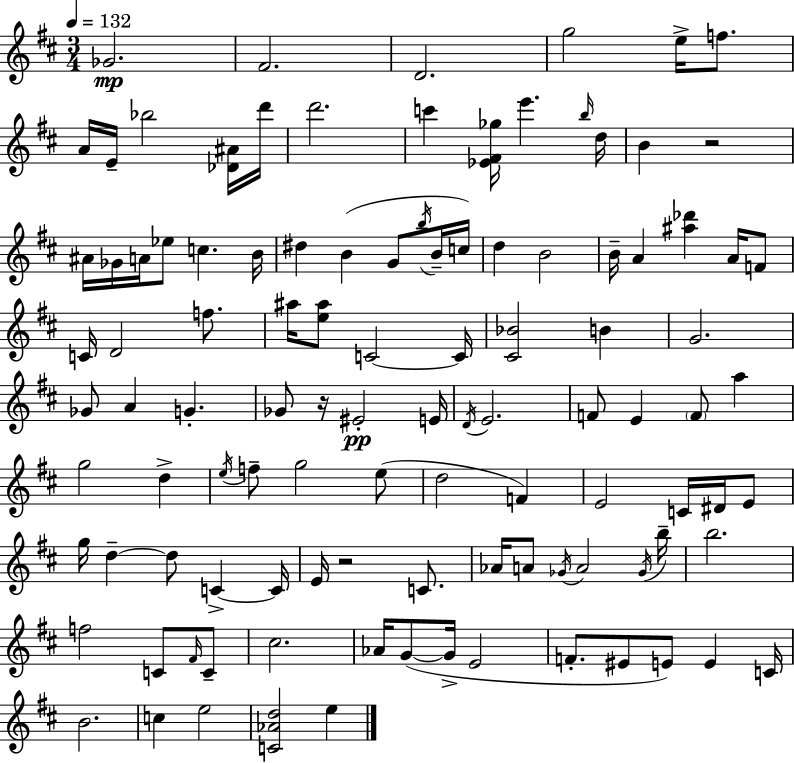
{
  \clef treble
  \numericTimeSignature
  \time 3/4
  \key d \major
  \tempo 4 = 132
  ges'2.\mp | fis'2. | d'2. | g''2 e''16-> f''8. | \break a'16 e'16-- bes''2 <des' ais'>16 d'''16 | d'''2. | c'''4 <ees' fis' ges''>16 e'''4. \grace { b''16 } d''16 | b'4 r2 | \break ais'16 ges'16 a'16 ees''8 c''4. b'16 | dis''4 b'4( g'8 \acciaccatura { b''16 } b'16-- c''16) | d''4 b'2 | b'16-- a'4 <ais'' des'''>4 a'16 f'8 | \break c'16 d'2 f''8. | ais''16 <e'' ais''>8 c'2~ c'16 | <cis' bes'>2 b'4 | g'2. | \break ges'8 a'4 g'4.-. | ges'8 r16 eis'2-.\pp e'16 | \acciaccatura { d'16 } e'2. | f'8 e'4 \parenthesize f'8 a''4 | \break g''2 d''4-> | \acciaccatura { e''16 } f''8-- g''2 e''8( | d''2 f'4) | e'2 c'16 dis'16 e'8 | \break g''16 d''4--~ d''8 c'4->~ c'16 | e'16 r2 c'8. | aes'16 a'8 \acciaccatura { ges'16 } a'2 \acciaccatura { ges'16 } b''16-- | b''2. | \break f''2 c'8 \grace { fis'16 } c'8-- | cis''2. | aes'16 g'8~( g'16-> e'2 | f'8.-. eis'8 e'8) e'4 c'16 | \break b'2. | c''4 e''2 | <c' aes' d''>2 e''4 | \bar "|."
}